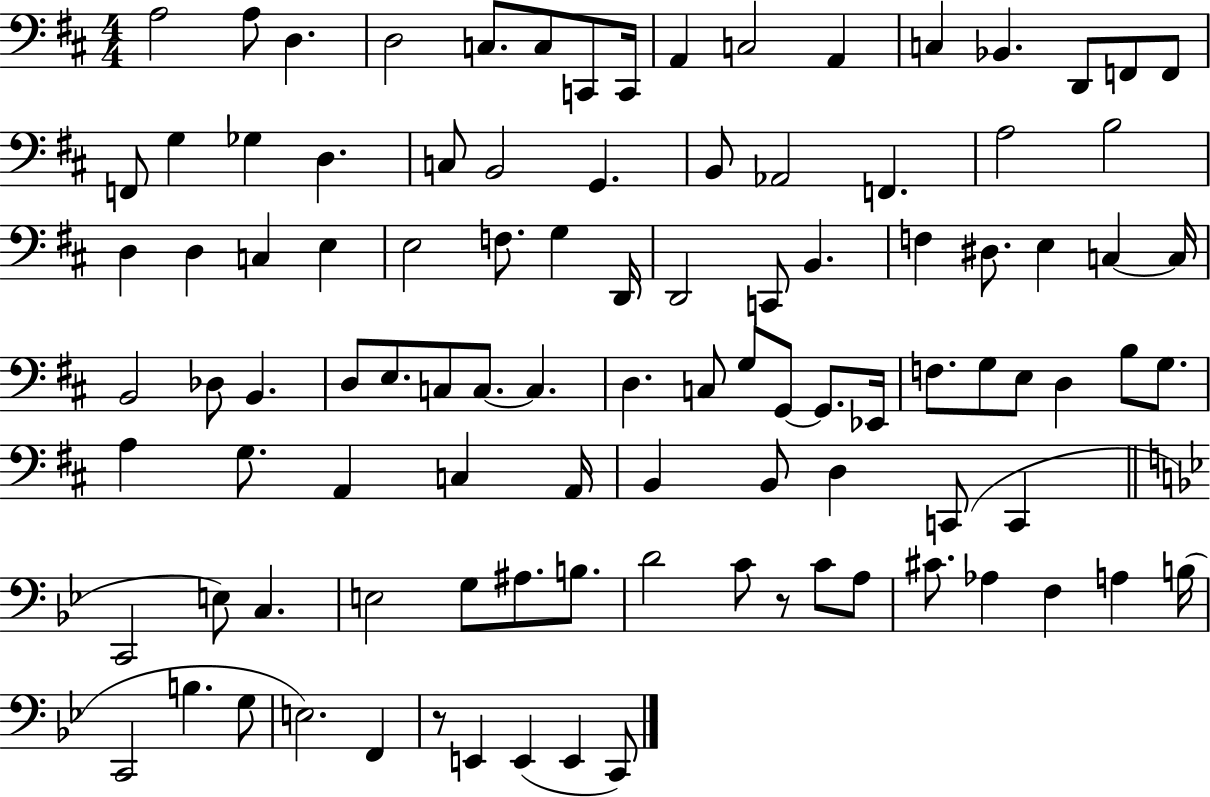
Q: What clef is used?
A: bass